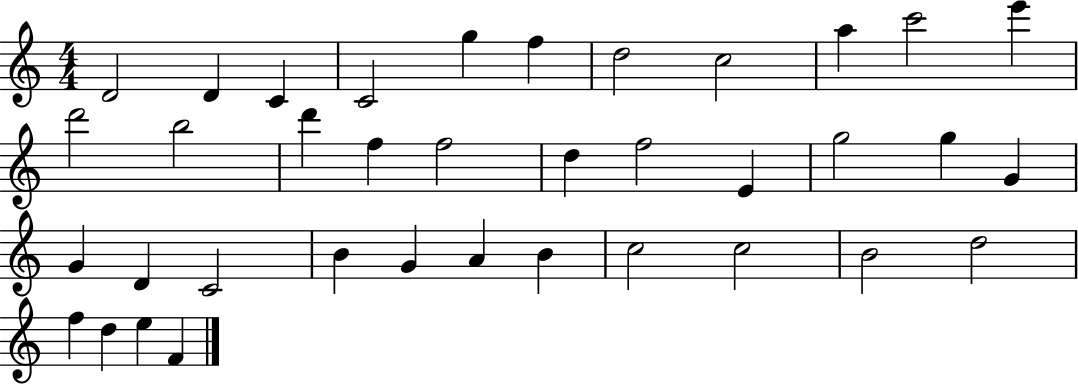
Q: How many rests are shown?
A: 0